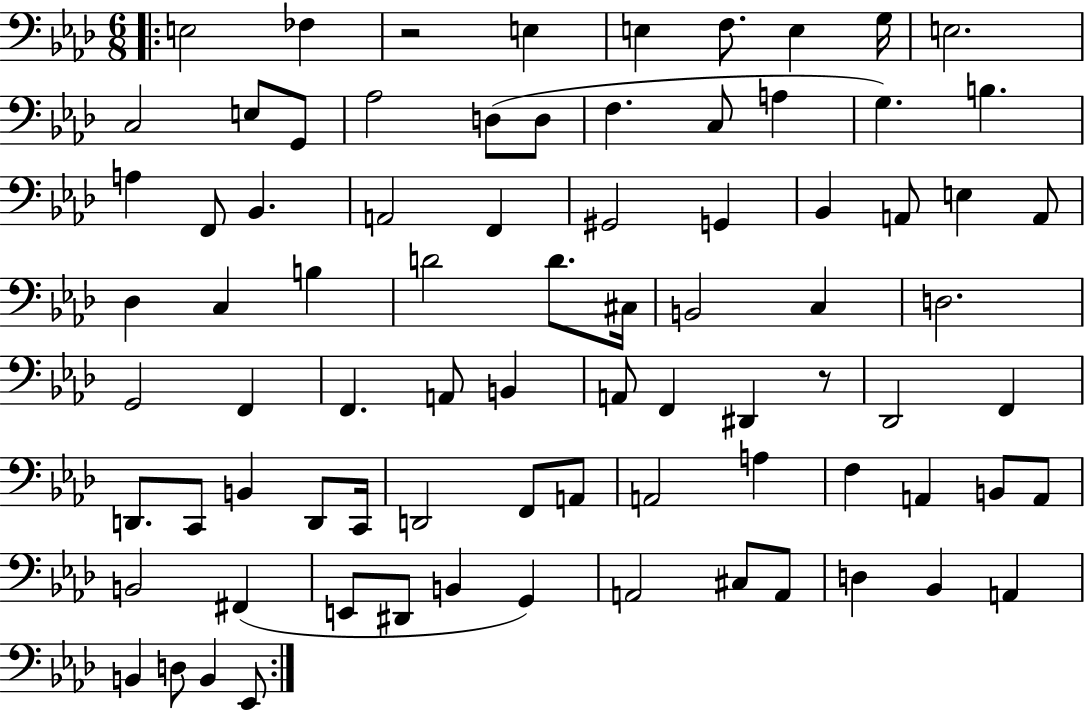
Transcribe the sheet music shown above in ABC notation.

X:1
T:
M:6/8
L:1/8
K:Ab clef=bass
|: =E,4 _F,2 | z4 =E,2 | =E,2 F,3/2 =E,2 G,/2 | =E,6 |
C,4 =E, G,, | A,4 (=D, =D, | F,3 C, =A,2 | G,3) =B,3 |
=A,2 F,, B,,3 | =A,,4 F,,2 | ^G,,4 =G,,2 | B,,2 =A,, =E,2 =A,, |
D,2 C,2 =B,2 | =D4 =D3/2 ^C,/2 | =B,,4 C,2 | =D,6 |
G,,4 F,,2 | F,,3 =A,, =B,,2 | =A,, F,,2 ^D,,2 z | D,,4 F,,2 |
=D,,3/2 C,, =B,,2 =D,, C,,/2 | =D,,4 F,, =A,, | =A,,4 =A,2 | F,2 =A,,2 =B,, =A,, |
=B,,4 (^F,,2 | =E,, ^D,, =B,,2 G,,2) | =A,,4 ^C, =A,, | =D,2 B,,2 =A,,2 |
=B,,2 =D, =B,,2 E,, :|